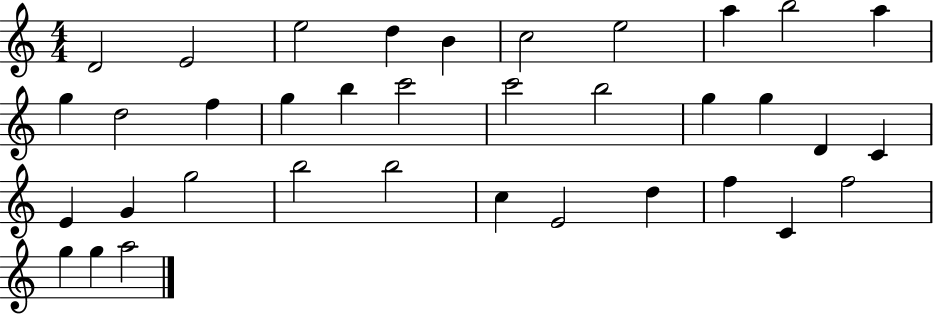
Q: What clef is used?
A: treble